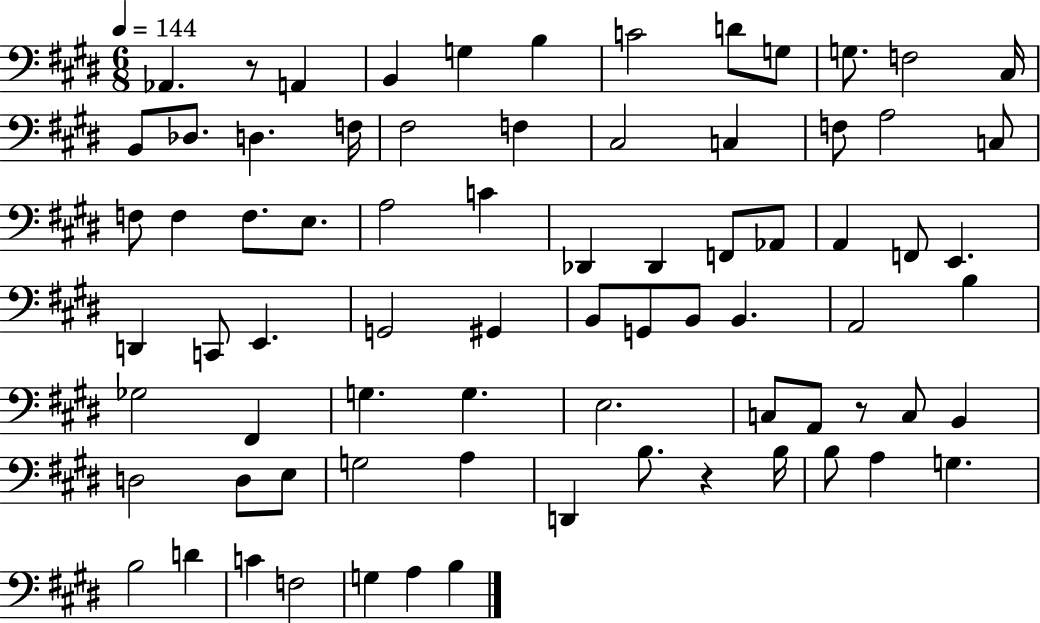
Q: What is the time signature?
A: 6/8